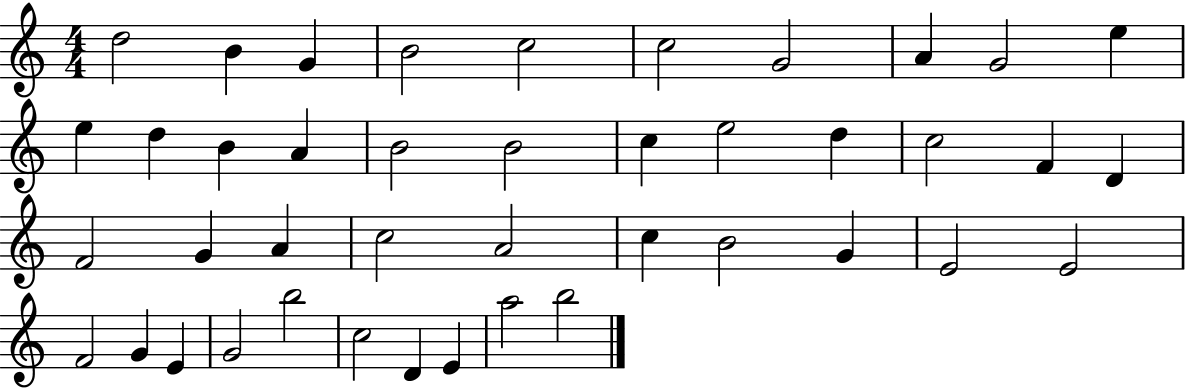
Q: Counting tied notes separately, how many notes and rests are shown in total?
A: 42